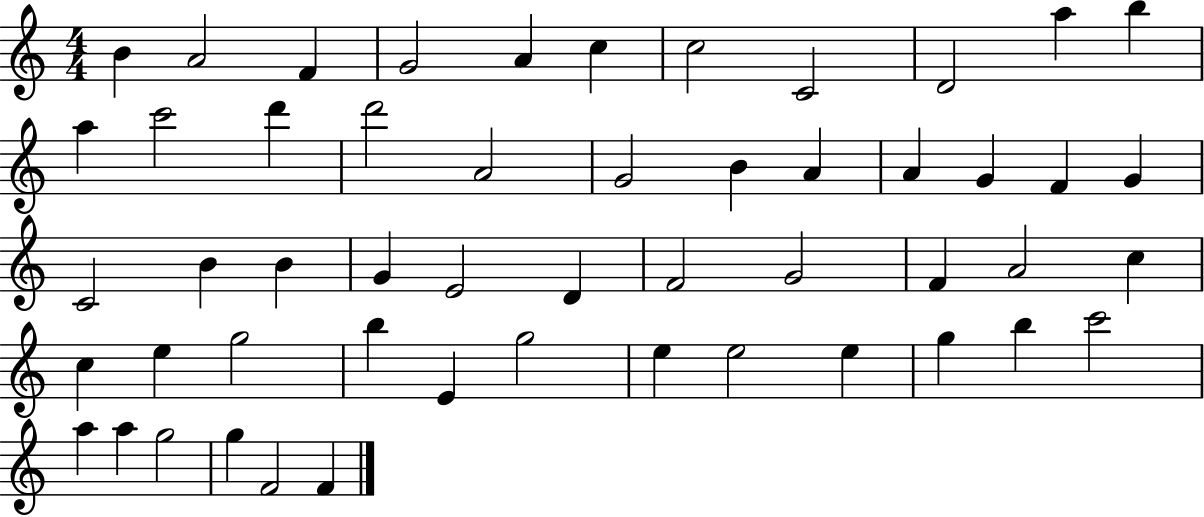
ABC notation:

X:1
T:
M:4/4
L:1/8
K:C
B2 A4 F2 | G4 A2 c2 | c4 C4 | D4 a2 b2 |
a2 c'4 d'2 | d'4 A4 | G4 B2 A2 | A2 G2 F2 G2 |
C4 B2 B2 | G2 E4 D2 | F4 G4 | F2 A4 c2 |
c2 e2 g4 | b2 E2 g4 | e2 e4 e2 | g2 b2 c'4 |
a2 a2 g4 | g2 F4 F2 |]